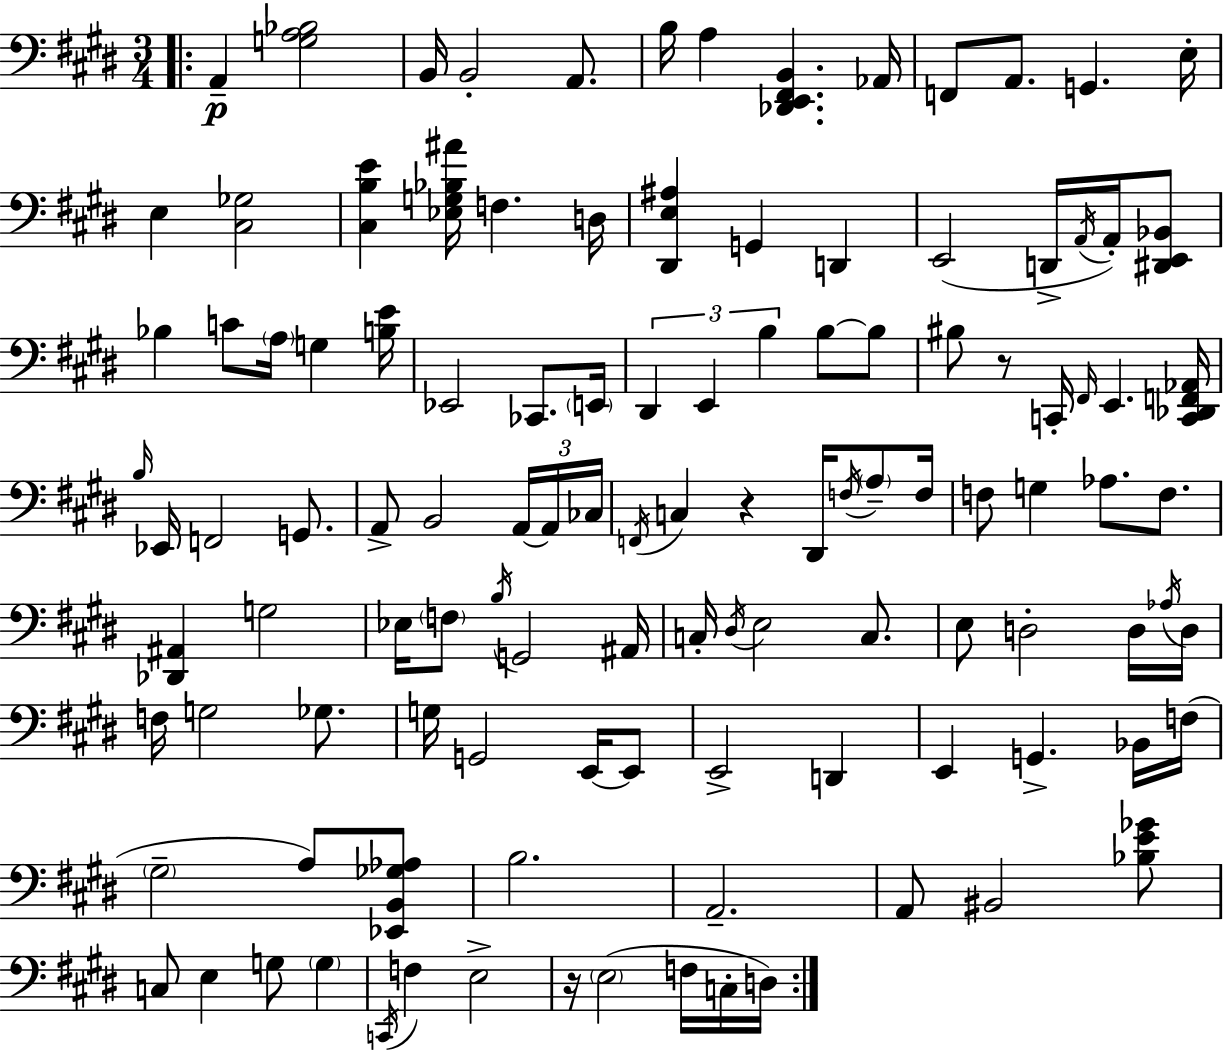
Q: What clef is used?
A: bass